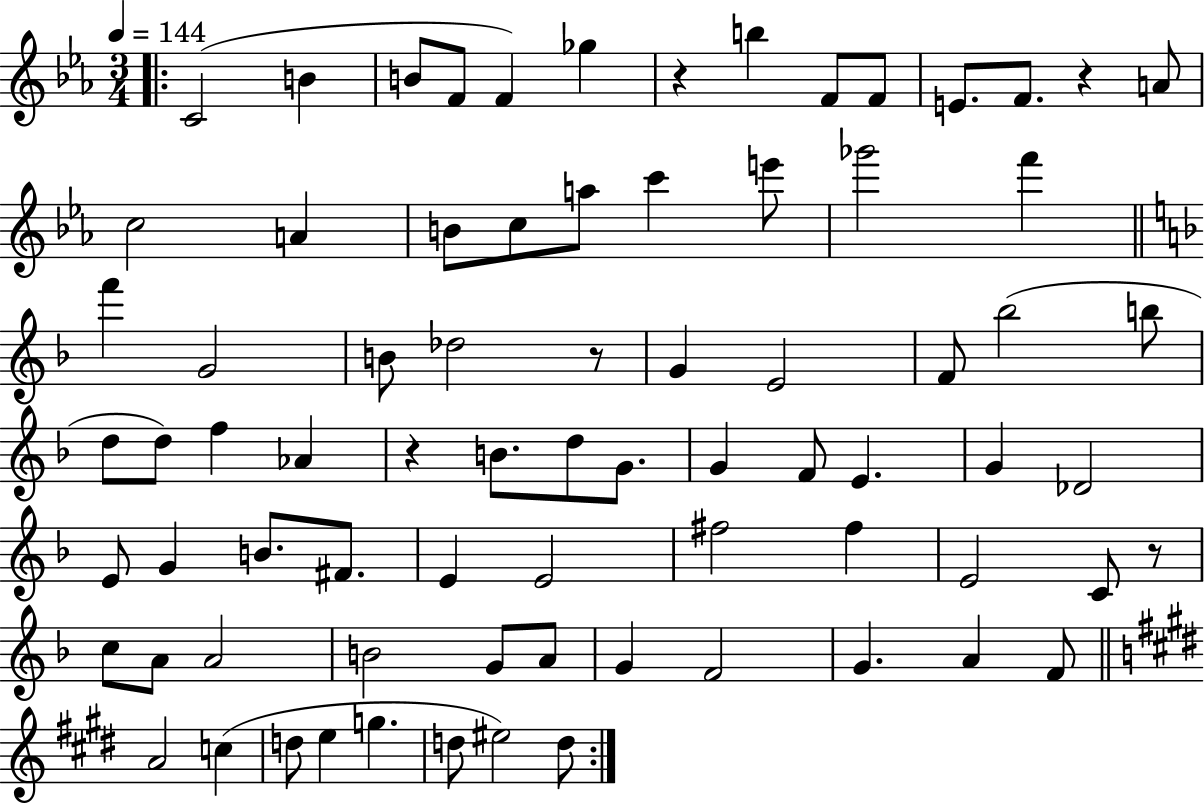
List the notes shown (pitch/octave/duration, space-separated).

C4/h B4/q B4/e F4/e F4/q Gb5/q R/q B5/q F4/e F4/e E4/e. F4/e. R/q A4/e C5/h A4/q B4/e C5/e A5/e C6/q E6/e Gb6/h F6/q F6/q G4/h B4/e Db5/h R/e G4/q E4/h F4/e Bb5/h B5/e D5/e D5/e F5/q Ab4/q R/q B4/e. D5/e G4/e. G4/q F4/e E4/q. G4/q Db4/h E4/e G4/q B4/e. F#4/e. E4/q E4/h F#5/h F#5/q E4/h C4/e R/e C5/e A4/e A4/h B4/h G4/e A4/e G4/q F4/h G4/q. A4/q F4/e A4/h C5/q D5/e E5/q G5/q. D5/e E#5/h D5/e